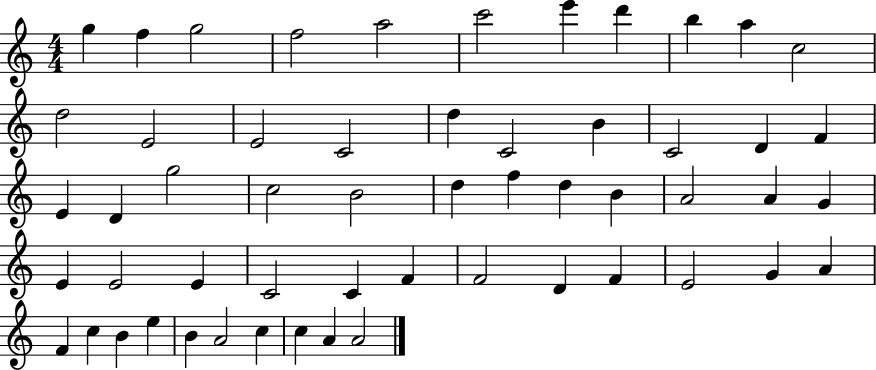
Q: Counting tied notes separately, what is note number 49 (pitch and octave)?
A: E5